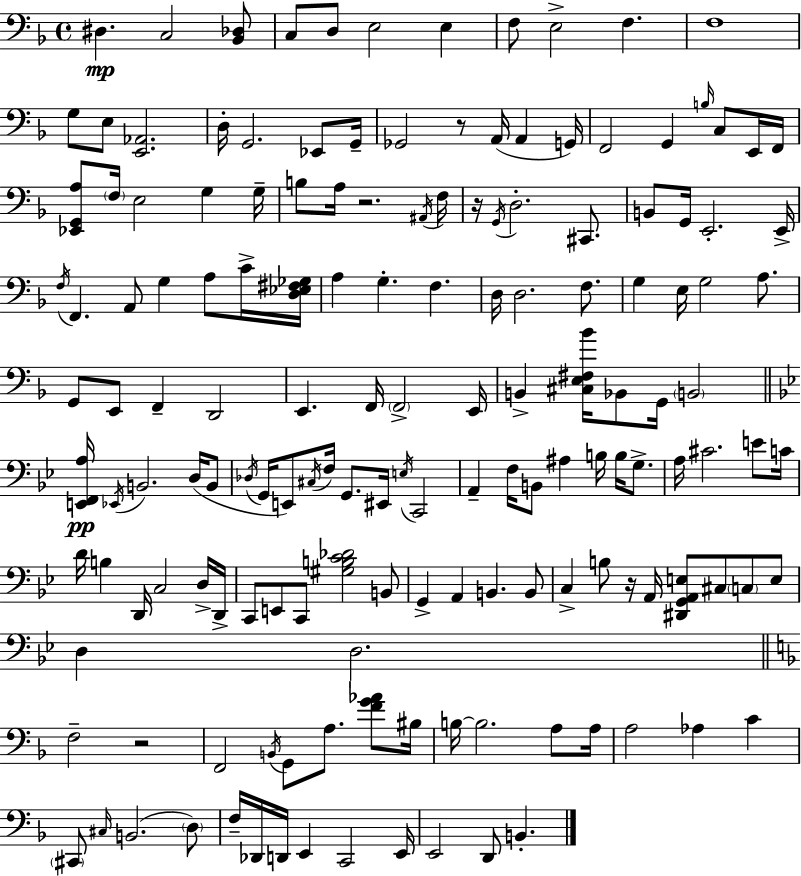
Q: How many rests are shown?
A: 5